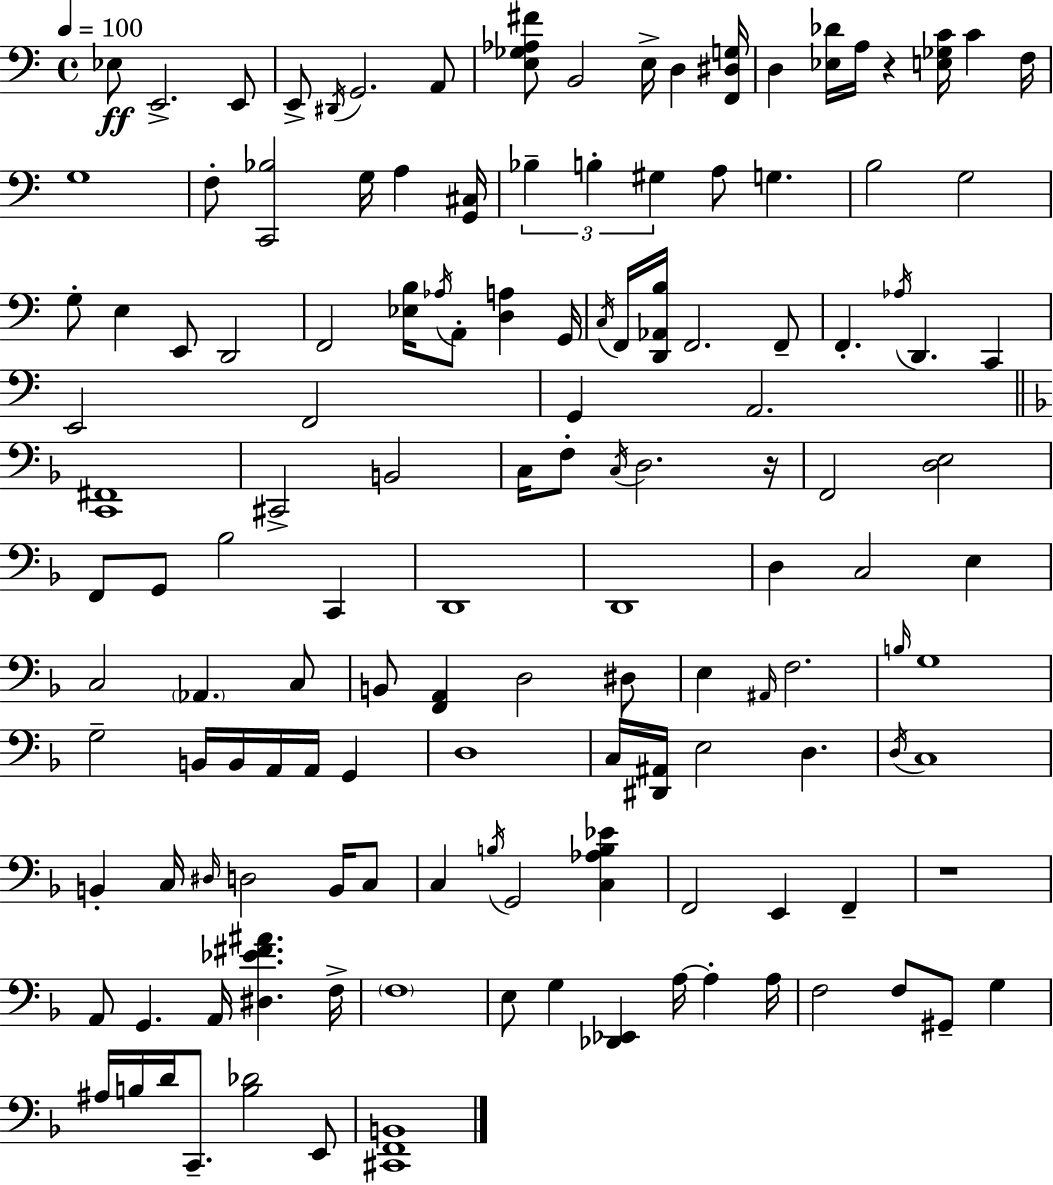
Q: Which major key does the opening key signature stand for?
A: C major